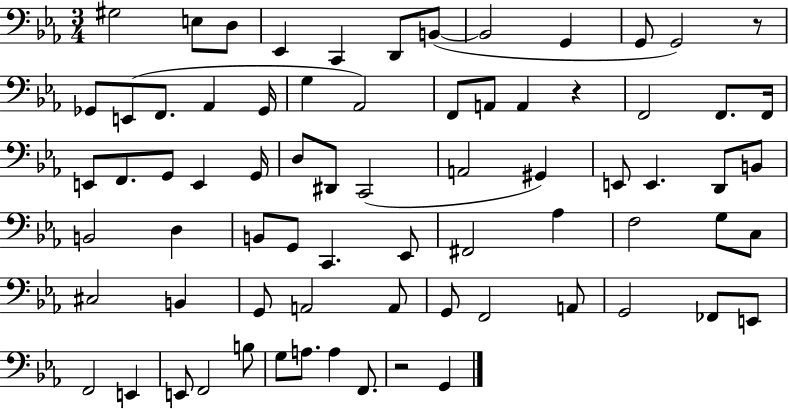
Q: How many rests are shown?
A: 3